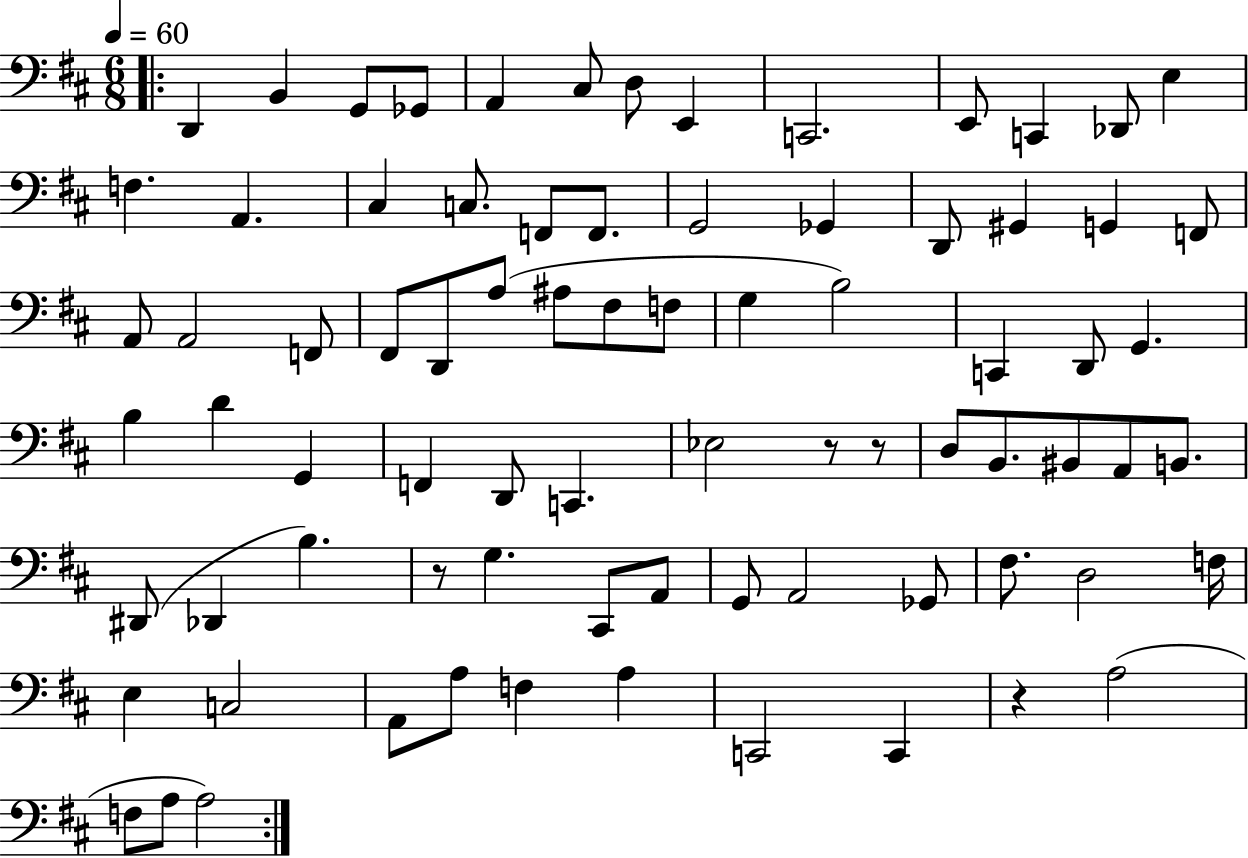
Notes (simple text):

D2/q B2/q G2/e Gb2/e A2/q C#3/e D3/e E2/q C2/h. E2/e C2/q Db2/e E3/q F3/q. A2/q. C#3/q C3/e. F2/e F2/e. G2/h Gb2/q D2/e G#2/q G2/q F2/e A2/e A2/h F2/e F#2/e D2/e A3/e A#3/e F#3/e F3/e G3/q B3/h C2/q D2/e G2/q. B3/q D4/q G2/q F2/q D2/e C2/q. Eb3/h R/e R/e D3/e B2/e. B#2/e A2/e B2/e. D#2/e Db2/q B3/q. R/e G3/q. C#2/e A2/e G2/e A2/h Gb2/e F#3/e. D3/h F3/s E3/q C3/h A2/e A3/e F3/q A3/q C2/h C2/q R/q A3/h F3/e A3/e A3/h